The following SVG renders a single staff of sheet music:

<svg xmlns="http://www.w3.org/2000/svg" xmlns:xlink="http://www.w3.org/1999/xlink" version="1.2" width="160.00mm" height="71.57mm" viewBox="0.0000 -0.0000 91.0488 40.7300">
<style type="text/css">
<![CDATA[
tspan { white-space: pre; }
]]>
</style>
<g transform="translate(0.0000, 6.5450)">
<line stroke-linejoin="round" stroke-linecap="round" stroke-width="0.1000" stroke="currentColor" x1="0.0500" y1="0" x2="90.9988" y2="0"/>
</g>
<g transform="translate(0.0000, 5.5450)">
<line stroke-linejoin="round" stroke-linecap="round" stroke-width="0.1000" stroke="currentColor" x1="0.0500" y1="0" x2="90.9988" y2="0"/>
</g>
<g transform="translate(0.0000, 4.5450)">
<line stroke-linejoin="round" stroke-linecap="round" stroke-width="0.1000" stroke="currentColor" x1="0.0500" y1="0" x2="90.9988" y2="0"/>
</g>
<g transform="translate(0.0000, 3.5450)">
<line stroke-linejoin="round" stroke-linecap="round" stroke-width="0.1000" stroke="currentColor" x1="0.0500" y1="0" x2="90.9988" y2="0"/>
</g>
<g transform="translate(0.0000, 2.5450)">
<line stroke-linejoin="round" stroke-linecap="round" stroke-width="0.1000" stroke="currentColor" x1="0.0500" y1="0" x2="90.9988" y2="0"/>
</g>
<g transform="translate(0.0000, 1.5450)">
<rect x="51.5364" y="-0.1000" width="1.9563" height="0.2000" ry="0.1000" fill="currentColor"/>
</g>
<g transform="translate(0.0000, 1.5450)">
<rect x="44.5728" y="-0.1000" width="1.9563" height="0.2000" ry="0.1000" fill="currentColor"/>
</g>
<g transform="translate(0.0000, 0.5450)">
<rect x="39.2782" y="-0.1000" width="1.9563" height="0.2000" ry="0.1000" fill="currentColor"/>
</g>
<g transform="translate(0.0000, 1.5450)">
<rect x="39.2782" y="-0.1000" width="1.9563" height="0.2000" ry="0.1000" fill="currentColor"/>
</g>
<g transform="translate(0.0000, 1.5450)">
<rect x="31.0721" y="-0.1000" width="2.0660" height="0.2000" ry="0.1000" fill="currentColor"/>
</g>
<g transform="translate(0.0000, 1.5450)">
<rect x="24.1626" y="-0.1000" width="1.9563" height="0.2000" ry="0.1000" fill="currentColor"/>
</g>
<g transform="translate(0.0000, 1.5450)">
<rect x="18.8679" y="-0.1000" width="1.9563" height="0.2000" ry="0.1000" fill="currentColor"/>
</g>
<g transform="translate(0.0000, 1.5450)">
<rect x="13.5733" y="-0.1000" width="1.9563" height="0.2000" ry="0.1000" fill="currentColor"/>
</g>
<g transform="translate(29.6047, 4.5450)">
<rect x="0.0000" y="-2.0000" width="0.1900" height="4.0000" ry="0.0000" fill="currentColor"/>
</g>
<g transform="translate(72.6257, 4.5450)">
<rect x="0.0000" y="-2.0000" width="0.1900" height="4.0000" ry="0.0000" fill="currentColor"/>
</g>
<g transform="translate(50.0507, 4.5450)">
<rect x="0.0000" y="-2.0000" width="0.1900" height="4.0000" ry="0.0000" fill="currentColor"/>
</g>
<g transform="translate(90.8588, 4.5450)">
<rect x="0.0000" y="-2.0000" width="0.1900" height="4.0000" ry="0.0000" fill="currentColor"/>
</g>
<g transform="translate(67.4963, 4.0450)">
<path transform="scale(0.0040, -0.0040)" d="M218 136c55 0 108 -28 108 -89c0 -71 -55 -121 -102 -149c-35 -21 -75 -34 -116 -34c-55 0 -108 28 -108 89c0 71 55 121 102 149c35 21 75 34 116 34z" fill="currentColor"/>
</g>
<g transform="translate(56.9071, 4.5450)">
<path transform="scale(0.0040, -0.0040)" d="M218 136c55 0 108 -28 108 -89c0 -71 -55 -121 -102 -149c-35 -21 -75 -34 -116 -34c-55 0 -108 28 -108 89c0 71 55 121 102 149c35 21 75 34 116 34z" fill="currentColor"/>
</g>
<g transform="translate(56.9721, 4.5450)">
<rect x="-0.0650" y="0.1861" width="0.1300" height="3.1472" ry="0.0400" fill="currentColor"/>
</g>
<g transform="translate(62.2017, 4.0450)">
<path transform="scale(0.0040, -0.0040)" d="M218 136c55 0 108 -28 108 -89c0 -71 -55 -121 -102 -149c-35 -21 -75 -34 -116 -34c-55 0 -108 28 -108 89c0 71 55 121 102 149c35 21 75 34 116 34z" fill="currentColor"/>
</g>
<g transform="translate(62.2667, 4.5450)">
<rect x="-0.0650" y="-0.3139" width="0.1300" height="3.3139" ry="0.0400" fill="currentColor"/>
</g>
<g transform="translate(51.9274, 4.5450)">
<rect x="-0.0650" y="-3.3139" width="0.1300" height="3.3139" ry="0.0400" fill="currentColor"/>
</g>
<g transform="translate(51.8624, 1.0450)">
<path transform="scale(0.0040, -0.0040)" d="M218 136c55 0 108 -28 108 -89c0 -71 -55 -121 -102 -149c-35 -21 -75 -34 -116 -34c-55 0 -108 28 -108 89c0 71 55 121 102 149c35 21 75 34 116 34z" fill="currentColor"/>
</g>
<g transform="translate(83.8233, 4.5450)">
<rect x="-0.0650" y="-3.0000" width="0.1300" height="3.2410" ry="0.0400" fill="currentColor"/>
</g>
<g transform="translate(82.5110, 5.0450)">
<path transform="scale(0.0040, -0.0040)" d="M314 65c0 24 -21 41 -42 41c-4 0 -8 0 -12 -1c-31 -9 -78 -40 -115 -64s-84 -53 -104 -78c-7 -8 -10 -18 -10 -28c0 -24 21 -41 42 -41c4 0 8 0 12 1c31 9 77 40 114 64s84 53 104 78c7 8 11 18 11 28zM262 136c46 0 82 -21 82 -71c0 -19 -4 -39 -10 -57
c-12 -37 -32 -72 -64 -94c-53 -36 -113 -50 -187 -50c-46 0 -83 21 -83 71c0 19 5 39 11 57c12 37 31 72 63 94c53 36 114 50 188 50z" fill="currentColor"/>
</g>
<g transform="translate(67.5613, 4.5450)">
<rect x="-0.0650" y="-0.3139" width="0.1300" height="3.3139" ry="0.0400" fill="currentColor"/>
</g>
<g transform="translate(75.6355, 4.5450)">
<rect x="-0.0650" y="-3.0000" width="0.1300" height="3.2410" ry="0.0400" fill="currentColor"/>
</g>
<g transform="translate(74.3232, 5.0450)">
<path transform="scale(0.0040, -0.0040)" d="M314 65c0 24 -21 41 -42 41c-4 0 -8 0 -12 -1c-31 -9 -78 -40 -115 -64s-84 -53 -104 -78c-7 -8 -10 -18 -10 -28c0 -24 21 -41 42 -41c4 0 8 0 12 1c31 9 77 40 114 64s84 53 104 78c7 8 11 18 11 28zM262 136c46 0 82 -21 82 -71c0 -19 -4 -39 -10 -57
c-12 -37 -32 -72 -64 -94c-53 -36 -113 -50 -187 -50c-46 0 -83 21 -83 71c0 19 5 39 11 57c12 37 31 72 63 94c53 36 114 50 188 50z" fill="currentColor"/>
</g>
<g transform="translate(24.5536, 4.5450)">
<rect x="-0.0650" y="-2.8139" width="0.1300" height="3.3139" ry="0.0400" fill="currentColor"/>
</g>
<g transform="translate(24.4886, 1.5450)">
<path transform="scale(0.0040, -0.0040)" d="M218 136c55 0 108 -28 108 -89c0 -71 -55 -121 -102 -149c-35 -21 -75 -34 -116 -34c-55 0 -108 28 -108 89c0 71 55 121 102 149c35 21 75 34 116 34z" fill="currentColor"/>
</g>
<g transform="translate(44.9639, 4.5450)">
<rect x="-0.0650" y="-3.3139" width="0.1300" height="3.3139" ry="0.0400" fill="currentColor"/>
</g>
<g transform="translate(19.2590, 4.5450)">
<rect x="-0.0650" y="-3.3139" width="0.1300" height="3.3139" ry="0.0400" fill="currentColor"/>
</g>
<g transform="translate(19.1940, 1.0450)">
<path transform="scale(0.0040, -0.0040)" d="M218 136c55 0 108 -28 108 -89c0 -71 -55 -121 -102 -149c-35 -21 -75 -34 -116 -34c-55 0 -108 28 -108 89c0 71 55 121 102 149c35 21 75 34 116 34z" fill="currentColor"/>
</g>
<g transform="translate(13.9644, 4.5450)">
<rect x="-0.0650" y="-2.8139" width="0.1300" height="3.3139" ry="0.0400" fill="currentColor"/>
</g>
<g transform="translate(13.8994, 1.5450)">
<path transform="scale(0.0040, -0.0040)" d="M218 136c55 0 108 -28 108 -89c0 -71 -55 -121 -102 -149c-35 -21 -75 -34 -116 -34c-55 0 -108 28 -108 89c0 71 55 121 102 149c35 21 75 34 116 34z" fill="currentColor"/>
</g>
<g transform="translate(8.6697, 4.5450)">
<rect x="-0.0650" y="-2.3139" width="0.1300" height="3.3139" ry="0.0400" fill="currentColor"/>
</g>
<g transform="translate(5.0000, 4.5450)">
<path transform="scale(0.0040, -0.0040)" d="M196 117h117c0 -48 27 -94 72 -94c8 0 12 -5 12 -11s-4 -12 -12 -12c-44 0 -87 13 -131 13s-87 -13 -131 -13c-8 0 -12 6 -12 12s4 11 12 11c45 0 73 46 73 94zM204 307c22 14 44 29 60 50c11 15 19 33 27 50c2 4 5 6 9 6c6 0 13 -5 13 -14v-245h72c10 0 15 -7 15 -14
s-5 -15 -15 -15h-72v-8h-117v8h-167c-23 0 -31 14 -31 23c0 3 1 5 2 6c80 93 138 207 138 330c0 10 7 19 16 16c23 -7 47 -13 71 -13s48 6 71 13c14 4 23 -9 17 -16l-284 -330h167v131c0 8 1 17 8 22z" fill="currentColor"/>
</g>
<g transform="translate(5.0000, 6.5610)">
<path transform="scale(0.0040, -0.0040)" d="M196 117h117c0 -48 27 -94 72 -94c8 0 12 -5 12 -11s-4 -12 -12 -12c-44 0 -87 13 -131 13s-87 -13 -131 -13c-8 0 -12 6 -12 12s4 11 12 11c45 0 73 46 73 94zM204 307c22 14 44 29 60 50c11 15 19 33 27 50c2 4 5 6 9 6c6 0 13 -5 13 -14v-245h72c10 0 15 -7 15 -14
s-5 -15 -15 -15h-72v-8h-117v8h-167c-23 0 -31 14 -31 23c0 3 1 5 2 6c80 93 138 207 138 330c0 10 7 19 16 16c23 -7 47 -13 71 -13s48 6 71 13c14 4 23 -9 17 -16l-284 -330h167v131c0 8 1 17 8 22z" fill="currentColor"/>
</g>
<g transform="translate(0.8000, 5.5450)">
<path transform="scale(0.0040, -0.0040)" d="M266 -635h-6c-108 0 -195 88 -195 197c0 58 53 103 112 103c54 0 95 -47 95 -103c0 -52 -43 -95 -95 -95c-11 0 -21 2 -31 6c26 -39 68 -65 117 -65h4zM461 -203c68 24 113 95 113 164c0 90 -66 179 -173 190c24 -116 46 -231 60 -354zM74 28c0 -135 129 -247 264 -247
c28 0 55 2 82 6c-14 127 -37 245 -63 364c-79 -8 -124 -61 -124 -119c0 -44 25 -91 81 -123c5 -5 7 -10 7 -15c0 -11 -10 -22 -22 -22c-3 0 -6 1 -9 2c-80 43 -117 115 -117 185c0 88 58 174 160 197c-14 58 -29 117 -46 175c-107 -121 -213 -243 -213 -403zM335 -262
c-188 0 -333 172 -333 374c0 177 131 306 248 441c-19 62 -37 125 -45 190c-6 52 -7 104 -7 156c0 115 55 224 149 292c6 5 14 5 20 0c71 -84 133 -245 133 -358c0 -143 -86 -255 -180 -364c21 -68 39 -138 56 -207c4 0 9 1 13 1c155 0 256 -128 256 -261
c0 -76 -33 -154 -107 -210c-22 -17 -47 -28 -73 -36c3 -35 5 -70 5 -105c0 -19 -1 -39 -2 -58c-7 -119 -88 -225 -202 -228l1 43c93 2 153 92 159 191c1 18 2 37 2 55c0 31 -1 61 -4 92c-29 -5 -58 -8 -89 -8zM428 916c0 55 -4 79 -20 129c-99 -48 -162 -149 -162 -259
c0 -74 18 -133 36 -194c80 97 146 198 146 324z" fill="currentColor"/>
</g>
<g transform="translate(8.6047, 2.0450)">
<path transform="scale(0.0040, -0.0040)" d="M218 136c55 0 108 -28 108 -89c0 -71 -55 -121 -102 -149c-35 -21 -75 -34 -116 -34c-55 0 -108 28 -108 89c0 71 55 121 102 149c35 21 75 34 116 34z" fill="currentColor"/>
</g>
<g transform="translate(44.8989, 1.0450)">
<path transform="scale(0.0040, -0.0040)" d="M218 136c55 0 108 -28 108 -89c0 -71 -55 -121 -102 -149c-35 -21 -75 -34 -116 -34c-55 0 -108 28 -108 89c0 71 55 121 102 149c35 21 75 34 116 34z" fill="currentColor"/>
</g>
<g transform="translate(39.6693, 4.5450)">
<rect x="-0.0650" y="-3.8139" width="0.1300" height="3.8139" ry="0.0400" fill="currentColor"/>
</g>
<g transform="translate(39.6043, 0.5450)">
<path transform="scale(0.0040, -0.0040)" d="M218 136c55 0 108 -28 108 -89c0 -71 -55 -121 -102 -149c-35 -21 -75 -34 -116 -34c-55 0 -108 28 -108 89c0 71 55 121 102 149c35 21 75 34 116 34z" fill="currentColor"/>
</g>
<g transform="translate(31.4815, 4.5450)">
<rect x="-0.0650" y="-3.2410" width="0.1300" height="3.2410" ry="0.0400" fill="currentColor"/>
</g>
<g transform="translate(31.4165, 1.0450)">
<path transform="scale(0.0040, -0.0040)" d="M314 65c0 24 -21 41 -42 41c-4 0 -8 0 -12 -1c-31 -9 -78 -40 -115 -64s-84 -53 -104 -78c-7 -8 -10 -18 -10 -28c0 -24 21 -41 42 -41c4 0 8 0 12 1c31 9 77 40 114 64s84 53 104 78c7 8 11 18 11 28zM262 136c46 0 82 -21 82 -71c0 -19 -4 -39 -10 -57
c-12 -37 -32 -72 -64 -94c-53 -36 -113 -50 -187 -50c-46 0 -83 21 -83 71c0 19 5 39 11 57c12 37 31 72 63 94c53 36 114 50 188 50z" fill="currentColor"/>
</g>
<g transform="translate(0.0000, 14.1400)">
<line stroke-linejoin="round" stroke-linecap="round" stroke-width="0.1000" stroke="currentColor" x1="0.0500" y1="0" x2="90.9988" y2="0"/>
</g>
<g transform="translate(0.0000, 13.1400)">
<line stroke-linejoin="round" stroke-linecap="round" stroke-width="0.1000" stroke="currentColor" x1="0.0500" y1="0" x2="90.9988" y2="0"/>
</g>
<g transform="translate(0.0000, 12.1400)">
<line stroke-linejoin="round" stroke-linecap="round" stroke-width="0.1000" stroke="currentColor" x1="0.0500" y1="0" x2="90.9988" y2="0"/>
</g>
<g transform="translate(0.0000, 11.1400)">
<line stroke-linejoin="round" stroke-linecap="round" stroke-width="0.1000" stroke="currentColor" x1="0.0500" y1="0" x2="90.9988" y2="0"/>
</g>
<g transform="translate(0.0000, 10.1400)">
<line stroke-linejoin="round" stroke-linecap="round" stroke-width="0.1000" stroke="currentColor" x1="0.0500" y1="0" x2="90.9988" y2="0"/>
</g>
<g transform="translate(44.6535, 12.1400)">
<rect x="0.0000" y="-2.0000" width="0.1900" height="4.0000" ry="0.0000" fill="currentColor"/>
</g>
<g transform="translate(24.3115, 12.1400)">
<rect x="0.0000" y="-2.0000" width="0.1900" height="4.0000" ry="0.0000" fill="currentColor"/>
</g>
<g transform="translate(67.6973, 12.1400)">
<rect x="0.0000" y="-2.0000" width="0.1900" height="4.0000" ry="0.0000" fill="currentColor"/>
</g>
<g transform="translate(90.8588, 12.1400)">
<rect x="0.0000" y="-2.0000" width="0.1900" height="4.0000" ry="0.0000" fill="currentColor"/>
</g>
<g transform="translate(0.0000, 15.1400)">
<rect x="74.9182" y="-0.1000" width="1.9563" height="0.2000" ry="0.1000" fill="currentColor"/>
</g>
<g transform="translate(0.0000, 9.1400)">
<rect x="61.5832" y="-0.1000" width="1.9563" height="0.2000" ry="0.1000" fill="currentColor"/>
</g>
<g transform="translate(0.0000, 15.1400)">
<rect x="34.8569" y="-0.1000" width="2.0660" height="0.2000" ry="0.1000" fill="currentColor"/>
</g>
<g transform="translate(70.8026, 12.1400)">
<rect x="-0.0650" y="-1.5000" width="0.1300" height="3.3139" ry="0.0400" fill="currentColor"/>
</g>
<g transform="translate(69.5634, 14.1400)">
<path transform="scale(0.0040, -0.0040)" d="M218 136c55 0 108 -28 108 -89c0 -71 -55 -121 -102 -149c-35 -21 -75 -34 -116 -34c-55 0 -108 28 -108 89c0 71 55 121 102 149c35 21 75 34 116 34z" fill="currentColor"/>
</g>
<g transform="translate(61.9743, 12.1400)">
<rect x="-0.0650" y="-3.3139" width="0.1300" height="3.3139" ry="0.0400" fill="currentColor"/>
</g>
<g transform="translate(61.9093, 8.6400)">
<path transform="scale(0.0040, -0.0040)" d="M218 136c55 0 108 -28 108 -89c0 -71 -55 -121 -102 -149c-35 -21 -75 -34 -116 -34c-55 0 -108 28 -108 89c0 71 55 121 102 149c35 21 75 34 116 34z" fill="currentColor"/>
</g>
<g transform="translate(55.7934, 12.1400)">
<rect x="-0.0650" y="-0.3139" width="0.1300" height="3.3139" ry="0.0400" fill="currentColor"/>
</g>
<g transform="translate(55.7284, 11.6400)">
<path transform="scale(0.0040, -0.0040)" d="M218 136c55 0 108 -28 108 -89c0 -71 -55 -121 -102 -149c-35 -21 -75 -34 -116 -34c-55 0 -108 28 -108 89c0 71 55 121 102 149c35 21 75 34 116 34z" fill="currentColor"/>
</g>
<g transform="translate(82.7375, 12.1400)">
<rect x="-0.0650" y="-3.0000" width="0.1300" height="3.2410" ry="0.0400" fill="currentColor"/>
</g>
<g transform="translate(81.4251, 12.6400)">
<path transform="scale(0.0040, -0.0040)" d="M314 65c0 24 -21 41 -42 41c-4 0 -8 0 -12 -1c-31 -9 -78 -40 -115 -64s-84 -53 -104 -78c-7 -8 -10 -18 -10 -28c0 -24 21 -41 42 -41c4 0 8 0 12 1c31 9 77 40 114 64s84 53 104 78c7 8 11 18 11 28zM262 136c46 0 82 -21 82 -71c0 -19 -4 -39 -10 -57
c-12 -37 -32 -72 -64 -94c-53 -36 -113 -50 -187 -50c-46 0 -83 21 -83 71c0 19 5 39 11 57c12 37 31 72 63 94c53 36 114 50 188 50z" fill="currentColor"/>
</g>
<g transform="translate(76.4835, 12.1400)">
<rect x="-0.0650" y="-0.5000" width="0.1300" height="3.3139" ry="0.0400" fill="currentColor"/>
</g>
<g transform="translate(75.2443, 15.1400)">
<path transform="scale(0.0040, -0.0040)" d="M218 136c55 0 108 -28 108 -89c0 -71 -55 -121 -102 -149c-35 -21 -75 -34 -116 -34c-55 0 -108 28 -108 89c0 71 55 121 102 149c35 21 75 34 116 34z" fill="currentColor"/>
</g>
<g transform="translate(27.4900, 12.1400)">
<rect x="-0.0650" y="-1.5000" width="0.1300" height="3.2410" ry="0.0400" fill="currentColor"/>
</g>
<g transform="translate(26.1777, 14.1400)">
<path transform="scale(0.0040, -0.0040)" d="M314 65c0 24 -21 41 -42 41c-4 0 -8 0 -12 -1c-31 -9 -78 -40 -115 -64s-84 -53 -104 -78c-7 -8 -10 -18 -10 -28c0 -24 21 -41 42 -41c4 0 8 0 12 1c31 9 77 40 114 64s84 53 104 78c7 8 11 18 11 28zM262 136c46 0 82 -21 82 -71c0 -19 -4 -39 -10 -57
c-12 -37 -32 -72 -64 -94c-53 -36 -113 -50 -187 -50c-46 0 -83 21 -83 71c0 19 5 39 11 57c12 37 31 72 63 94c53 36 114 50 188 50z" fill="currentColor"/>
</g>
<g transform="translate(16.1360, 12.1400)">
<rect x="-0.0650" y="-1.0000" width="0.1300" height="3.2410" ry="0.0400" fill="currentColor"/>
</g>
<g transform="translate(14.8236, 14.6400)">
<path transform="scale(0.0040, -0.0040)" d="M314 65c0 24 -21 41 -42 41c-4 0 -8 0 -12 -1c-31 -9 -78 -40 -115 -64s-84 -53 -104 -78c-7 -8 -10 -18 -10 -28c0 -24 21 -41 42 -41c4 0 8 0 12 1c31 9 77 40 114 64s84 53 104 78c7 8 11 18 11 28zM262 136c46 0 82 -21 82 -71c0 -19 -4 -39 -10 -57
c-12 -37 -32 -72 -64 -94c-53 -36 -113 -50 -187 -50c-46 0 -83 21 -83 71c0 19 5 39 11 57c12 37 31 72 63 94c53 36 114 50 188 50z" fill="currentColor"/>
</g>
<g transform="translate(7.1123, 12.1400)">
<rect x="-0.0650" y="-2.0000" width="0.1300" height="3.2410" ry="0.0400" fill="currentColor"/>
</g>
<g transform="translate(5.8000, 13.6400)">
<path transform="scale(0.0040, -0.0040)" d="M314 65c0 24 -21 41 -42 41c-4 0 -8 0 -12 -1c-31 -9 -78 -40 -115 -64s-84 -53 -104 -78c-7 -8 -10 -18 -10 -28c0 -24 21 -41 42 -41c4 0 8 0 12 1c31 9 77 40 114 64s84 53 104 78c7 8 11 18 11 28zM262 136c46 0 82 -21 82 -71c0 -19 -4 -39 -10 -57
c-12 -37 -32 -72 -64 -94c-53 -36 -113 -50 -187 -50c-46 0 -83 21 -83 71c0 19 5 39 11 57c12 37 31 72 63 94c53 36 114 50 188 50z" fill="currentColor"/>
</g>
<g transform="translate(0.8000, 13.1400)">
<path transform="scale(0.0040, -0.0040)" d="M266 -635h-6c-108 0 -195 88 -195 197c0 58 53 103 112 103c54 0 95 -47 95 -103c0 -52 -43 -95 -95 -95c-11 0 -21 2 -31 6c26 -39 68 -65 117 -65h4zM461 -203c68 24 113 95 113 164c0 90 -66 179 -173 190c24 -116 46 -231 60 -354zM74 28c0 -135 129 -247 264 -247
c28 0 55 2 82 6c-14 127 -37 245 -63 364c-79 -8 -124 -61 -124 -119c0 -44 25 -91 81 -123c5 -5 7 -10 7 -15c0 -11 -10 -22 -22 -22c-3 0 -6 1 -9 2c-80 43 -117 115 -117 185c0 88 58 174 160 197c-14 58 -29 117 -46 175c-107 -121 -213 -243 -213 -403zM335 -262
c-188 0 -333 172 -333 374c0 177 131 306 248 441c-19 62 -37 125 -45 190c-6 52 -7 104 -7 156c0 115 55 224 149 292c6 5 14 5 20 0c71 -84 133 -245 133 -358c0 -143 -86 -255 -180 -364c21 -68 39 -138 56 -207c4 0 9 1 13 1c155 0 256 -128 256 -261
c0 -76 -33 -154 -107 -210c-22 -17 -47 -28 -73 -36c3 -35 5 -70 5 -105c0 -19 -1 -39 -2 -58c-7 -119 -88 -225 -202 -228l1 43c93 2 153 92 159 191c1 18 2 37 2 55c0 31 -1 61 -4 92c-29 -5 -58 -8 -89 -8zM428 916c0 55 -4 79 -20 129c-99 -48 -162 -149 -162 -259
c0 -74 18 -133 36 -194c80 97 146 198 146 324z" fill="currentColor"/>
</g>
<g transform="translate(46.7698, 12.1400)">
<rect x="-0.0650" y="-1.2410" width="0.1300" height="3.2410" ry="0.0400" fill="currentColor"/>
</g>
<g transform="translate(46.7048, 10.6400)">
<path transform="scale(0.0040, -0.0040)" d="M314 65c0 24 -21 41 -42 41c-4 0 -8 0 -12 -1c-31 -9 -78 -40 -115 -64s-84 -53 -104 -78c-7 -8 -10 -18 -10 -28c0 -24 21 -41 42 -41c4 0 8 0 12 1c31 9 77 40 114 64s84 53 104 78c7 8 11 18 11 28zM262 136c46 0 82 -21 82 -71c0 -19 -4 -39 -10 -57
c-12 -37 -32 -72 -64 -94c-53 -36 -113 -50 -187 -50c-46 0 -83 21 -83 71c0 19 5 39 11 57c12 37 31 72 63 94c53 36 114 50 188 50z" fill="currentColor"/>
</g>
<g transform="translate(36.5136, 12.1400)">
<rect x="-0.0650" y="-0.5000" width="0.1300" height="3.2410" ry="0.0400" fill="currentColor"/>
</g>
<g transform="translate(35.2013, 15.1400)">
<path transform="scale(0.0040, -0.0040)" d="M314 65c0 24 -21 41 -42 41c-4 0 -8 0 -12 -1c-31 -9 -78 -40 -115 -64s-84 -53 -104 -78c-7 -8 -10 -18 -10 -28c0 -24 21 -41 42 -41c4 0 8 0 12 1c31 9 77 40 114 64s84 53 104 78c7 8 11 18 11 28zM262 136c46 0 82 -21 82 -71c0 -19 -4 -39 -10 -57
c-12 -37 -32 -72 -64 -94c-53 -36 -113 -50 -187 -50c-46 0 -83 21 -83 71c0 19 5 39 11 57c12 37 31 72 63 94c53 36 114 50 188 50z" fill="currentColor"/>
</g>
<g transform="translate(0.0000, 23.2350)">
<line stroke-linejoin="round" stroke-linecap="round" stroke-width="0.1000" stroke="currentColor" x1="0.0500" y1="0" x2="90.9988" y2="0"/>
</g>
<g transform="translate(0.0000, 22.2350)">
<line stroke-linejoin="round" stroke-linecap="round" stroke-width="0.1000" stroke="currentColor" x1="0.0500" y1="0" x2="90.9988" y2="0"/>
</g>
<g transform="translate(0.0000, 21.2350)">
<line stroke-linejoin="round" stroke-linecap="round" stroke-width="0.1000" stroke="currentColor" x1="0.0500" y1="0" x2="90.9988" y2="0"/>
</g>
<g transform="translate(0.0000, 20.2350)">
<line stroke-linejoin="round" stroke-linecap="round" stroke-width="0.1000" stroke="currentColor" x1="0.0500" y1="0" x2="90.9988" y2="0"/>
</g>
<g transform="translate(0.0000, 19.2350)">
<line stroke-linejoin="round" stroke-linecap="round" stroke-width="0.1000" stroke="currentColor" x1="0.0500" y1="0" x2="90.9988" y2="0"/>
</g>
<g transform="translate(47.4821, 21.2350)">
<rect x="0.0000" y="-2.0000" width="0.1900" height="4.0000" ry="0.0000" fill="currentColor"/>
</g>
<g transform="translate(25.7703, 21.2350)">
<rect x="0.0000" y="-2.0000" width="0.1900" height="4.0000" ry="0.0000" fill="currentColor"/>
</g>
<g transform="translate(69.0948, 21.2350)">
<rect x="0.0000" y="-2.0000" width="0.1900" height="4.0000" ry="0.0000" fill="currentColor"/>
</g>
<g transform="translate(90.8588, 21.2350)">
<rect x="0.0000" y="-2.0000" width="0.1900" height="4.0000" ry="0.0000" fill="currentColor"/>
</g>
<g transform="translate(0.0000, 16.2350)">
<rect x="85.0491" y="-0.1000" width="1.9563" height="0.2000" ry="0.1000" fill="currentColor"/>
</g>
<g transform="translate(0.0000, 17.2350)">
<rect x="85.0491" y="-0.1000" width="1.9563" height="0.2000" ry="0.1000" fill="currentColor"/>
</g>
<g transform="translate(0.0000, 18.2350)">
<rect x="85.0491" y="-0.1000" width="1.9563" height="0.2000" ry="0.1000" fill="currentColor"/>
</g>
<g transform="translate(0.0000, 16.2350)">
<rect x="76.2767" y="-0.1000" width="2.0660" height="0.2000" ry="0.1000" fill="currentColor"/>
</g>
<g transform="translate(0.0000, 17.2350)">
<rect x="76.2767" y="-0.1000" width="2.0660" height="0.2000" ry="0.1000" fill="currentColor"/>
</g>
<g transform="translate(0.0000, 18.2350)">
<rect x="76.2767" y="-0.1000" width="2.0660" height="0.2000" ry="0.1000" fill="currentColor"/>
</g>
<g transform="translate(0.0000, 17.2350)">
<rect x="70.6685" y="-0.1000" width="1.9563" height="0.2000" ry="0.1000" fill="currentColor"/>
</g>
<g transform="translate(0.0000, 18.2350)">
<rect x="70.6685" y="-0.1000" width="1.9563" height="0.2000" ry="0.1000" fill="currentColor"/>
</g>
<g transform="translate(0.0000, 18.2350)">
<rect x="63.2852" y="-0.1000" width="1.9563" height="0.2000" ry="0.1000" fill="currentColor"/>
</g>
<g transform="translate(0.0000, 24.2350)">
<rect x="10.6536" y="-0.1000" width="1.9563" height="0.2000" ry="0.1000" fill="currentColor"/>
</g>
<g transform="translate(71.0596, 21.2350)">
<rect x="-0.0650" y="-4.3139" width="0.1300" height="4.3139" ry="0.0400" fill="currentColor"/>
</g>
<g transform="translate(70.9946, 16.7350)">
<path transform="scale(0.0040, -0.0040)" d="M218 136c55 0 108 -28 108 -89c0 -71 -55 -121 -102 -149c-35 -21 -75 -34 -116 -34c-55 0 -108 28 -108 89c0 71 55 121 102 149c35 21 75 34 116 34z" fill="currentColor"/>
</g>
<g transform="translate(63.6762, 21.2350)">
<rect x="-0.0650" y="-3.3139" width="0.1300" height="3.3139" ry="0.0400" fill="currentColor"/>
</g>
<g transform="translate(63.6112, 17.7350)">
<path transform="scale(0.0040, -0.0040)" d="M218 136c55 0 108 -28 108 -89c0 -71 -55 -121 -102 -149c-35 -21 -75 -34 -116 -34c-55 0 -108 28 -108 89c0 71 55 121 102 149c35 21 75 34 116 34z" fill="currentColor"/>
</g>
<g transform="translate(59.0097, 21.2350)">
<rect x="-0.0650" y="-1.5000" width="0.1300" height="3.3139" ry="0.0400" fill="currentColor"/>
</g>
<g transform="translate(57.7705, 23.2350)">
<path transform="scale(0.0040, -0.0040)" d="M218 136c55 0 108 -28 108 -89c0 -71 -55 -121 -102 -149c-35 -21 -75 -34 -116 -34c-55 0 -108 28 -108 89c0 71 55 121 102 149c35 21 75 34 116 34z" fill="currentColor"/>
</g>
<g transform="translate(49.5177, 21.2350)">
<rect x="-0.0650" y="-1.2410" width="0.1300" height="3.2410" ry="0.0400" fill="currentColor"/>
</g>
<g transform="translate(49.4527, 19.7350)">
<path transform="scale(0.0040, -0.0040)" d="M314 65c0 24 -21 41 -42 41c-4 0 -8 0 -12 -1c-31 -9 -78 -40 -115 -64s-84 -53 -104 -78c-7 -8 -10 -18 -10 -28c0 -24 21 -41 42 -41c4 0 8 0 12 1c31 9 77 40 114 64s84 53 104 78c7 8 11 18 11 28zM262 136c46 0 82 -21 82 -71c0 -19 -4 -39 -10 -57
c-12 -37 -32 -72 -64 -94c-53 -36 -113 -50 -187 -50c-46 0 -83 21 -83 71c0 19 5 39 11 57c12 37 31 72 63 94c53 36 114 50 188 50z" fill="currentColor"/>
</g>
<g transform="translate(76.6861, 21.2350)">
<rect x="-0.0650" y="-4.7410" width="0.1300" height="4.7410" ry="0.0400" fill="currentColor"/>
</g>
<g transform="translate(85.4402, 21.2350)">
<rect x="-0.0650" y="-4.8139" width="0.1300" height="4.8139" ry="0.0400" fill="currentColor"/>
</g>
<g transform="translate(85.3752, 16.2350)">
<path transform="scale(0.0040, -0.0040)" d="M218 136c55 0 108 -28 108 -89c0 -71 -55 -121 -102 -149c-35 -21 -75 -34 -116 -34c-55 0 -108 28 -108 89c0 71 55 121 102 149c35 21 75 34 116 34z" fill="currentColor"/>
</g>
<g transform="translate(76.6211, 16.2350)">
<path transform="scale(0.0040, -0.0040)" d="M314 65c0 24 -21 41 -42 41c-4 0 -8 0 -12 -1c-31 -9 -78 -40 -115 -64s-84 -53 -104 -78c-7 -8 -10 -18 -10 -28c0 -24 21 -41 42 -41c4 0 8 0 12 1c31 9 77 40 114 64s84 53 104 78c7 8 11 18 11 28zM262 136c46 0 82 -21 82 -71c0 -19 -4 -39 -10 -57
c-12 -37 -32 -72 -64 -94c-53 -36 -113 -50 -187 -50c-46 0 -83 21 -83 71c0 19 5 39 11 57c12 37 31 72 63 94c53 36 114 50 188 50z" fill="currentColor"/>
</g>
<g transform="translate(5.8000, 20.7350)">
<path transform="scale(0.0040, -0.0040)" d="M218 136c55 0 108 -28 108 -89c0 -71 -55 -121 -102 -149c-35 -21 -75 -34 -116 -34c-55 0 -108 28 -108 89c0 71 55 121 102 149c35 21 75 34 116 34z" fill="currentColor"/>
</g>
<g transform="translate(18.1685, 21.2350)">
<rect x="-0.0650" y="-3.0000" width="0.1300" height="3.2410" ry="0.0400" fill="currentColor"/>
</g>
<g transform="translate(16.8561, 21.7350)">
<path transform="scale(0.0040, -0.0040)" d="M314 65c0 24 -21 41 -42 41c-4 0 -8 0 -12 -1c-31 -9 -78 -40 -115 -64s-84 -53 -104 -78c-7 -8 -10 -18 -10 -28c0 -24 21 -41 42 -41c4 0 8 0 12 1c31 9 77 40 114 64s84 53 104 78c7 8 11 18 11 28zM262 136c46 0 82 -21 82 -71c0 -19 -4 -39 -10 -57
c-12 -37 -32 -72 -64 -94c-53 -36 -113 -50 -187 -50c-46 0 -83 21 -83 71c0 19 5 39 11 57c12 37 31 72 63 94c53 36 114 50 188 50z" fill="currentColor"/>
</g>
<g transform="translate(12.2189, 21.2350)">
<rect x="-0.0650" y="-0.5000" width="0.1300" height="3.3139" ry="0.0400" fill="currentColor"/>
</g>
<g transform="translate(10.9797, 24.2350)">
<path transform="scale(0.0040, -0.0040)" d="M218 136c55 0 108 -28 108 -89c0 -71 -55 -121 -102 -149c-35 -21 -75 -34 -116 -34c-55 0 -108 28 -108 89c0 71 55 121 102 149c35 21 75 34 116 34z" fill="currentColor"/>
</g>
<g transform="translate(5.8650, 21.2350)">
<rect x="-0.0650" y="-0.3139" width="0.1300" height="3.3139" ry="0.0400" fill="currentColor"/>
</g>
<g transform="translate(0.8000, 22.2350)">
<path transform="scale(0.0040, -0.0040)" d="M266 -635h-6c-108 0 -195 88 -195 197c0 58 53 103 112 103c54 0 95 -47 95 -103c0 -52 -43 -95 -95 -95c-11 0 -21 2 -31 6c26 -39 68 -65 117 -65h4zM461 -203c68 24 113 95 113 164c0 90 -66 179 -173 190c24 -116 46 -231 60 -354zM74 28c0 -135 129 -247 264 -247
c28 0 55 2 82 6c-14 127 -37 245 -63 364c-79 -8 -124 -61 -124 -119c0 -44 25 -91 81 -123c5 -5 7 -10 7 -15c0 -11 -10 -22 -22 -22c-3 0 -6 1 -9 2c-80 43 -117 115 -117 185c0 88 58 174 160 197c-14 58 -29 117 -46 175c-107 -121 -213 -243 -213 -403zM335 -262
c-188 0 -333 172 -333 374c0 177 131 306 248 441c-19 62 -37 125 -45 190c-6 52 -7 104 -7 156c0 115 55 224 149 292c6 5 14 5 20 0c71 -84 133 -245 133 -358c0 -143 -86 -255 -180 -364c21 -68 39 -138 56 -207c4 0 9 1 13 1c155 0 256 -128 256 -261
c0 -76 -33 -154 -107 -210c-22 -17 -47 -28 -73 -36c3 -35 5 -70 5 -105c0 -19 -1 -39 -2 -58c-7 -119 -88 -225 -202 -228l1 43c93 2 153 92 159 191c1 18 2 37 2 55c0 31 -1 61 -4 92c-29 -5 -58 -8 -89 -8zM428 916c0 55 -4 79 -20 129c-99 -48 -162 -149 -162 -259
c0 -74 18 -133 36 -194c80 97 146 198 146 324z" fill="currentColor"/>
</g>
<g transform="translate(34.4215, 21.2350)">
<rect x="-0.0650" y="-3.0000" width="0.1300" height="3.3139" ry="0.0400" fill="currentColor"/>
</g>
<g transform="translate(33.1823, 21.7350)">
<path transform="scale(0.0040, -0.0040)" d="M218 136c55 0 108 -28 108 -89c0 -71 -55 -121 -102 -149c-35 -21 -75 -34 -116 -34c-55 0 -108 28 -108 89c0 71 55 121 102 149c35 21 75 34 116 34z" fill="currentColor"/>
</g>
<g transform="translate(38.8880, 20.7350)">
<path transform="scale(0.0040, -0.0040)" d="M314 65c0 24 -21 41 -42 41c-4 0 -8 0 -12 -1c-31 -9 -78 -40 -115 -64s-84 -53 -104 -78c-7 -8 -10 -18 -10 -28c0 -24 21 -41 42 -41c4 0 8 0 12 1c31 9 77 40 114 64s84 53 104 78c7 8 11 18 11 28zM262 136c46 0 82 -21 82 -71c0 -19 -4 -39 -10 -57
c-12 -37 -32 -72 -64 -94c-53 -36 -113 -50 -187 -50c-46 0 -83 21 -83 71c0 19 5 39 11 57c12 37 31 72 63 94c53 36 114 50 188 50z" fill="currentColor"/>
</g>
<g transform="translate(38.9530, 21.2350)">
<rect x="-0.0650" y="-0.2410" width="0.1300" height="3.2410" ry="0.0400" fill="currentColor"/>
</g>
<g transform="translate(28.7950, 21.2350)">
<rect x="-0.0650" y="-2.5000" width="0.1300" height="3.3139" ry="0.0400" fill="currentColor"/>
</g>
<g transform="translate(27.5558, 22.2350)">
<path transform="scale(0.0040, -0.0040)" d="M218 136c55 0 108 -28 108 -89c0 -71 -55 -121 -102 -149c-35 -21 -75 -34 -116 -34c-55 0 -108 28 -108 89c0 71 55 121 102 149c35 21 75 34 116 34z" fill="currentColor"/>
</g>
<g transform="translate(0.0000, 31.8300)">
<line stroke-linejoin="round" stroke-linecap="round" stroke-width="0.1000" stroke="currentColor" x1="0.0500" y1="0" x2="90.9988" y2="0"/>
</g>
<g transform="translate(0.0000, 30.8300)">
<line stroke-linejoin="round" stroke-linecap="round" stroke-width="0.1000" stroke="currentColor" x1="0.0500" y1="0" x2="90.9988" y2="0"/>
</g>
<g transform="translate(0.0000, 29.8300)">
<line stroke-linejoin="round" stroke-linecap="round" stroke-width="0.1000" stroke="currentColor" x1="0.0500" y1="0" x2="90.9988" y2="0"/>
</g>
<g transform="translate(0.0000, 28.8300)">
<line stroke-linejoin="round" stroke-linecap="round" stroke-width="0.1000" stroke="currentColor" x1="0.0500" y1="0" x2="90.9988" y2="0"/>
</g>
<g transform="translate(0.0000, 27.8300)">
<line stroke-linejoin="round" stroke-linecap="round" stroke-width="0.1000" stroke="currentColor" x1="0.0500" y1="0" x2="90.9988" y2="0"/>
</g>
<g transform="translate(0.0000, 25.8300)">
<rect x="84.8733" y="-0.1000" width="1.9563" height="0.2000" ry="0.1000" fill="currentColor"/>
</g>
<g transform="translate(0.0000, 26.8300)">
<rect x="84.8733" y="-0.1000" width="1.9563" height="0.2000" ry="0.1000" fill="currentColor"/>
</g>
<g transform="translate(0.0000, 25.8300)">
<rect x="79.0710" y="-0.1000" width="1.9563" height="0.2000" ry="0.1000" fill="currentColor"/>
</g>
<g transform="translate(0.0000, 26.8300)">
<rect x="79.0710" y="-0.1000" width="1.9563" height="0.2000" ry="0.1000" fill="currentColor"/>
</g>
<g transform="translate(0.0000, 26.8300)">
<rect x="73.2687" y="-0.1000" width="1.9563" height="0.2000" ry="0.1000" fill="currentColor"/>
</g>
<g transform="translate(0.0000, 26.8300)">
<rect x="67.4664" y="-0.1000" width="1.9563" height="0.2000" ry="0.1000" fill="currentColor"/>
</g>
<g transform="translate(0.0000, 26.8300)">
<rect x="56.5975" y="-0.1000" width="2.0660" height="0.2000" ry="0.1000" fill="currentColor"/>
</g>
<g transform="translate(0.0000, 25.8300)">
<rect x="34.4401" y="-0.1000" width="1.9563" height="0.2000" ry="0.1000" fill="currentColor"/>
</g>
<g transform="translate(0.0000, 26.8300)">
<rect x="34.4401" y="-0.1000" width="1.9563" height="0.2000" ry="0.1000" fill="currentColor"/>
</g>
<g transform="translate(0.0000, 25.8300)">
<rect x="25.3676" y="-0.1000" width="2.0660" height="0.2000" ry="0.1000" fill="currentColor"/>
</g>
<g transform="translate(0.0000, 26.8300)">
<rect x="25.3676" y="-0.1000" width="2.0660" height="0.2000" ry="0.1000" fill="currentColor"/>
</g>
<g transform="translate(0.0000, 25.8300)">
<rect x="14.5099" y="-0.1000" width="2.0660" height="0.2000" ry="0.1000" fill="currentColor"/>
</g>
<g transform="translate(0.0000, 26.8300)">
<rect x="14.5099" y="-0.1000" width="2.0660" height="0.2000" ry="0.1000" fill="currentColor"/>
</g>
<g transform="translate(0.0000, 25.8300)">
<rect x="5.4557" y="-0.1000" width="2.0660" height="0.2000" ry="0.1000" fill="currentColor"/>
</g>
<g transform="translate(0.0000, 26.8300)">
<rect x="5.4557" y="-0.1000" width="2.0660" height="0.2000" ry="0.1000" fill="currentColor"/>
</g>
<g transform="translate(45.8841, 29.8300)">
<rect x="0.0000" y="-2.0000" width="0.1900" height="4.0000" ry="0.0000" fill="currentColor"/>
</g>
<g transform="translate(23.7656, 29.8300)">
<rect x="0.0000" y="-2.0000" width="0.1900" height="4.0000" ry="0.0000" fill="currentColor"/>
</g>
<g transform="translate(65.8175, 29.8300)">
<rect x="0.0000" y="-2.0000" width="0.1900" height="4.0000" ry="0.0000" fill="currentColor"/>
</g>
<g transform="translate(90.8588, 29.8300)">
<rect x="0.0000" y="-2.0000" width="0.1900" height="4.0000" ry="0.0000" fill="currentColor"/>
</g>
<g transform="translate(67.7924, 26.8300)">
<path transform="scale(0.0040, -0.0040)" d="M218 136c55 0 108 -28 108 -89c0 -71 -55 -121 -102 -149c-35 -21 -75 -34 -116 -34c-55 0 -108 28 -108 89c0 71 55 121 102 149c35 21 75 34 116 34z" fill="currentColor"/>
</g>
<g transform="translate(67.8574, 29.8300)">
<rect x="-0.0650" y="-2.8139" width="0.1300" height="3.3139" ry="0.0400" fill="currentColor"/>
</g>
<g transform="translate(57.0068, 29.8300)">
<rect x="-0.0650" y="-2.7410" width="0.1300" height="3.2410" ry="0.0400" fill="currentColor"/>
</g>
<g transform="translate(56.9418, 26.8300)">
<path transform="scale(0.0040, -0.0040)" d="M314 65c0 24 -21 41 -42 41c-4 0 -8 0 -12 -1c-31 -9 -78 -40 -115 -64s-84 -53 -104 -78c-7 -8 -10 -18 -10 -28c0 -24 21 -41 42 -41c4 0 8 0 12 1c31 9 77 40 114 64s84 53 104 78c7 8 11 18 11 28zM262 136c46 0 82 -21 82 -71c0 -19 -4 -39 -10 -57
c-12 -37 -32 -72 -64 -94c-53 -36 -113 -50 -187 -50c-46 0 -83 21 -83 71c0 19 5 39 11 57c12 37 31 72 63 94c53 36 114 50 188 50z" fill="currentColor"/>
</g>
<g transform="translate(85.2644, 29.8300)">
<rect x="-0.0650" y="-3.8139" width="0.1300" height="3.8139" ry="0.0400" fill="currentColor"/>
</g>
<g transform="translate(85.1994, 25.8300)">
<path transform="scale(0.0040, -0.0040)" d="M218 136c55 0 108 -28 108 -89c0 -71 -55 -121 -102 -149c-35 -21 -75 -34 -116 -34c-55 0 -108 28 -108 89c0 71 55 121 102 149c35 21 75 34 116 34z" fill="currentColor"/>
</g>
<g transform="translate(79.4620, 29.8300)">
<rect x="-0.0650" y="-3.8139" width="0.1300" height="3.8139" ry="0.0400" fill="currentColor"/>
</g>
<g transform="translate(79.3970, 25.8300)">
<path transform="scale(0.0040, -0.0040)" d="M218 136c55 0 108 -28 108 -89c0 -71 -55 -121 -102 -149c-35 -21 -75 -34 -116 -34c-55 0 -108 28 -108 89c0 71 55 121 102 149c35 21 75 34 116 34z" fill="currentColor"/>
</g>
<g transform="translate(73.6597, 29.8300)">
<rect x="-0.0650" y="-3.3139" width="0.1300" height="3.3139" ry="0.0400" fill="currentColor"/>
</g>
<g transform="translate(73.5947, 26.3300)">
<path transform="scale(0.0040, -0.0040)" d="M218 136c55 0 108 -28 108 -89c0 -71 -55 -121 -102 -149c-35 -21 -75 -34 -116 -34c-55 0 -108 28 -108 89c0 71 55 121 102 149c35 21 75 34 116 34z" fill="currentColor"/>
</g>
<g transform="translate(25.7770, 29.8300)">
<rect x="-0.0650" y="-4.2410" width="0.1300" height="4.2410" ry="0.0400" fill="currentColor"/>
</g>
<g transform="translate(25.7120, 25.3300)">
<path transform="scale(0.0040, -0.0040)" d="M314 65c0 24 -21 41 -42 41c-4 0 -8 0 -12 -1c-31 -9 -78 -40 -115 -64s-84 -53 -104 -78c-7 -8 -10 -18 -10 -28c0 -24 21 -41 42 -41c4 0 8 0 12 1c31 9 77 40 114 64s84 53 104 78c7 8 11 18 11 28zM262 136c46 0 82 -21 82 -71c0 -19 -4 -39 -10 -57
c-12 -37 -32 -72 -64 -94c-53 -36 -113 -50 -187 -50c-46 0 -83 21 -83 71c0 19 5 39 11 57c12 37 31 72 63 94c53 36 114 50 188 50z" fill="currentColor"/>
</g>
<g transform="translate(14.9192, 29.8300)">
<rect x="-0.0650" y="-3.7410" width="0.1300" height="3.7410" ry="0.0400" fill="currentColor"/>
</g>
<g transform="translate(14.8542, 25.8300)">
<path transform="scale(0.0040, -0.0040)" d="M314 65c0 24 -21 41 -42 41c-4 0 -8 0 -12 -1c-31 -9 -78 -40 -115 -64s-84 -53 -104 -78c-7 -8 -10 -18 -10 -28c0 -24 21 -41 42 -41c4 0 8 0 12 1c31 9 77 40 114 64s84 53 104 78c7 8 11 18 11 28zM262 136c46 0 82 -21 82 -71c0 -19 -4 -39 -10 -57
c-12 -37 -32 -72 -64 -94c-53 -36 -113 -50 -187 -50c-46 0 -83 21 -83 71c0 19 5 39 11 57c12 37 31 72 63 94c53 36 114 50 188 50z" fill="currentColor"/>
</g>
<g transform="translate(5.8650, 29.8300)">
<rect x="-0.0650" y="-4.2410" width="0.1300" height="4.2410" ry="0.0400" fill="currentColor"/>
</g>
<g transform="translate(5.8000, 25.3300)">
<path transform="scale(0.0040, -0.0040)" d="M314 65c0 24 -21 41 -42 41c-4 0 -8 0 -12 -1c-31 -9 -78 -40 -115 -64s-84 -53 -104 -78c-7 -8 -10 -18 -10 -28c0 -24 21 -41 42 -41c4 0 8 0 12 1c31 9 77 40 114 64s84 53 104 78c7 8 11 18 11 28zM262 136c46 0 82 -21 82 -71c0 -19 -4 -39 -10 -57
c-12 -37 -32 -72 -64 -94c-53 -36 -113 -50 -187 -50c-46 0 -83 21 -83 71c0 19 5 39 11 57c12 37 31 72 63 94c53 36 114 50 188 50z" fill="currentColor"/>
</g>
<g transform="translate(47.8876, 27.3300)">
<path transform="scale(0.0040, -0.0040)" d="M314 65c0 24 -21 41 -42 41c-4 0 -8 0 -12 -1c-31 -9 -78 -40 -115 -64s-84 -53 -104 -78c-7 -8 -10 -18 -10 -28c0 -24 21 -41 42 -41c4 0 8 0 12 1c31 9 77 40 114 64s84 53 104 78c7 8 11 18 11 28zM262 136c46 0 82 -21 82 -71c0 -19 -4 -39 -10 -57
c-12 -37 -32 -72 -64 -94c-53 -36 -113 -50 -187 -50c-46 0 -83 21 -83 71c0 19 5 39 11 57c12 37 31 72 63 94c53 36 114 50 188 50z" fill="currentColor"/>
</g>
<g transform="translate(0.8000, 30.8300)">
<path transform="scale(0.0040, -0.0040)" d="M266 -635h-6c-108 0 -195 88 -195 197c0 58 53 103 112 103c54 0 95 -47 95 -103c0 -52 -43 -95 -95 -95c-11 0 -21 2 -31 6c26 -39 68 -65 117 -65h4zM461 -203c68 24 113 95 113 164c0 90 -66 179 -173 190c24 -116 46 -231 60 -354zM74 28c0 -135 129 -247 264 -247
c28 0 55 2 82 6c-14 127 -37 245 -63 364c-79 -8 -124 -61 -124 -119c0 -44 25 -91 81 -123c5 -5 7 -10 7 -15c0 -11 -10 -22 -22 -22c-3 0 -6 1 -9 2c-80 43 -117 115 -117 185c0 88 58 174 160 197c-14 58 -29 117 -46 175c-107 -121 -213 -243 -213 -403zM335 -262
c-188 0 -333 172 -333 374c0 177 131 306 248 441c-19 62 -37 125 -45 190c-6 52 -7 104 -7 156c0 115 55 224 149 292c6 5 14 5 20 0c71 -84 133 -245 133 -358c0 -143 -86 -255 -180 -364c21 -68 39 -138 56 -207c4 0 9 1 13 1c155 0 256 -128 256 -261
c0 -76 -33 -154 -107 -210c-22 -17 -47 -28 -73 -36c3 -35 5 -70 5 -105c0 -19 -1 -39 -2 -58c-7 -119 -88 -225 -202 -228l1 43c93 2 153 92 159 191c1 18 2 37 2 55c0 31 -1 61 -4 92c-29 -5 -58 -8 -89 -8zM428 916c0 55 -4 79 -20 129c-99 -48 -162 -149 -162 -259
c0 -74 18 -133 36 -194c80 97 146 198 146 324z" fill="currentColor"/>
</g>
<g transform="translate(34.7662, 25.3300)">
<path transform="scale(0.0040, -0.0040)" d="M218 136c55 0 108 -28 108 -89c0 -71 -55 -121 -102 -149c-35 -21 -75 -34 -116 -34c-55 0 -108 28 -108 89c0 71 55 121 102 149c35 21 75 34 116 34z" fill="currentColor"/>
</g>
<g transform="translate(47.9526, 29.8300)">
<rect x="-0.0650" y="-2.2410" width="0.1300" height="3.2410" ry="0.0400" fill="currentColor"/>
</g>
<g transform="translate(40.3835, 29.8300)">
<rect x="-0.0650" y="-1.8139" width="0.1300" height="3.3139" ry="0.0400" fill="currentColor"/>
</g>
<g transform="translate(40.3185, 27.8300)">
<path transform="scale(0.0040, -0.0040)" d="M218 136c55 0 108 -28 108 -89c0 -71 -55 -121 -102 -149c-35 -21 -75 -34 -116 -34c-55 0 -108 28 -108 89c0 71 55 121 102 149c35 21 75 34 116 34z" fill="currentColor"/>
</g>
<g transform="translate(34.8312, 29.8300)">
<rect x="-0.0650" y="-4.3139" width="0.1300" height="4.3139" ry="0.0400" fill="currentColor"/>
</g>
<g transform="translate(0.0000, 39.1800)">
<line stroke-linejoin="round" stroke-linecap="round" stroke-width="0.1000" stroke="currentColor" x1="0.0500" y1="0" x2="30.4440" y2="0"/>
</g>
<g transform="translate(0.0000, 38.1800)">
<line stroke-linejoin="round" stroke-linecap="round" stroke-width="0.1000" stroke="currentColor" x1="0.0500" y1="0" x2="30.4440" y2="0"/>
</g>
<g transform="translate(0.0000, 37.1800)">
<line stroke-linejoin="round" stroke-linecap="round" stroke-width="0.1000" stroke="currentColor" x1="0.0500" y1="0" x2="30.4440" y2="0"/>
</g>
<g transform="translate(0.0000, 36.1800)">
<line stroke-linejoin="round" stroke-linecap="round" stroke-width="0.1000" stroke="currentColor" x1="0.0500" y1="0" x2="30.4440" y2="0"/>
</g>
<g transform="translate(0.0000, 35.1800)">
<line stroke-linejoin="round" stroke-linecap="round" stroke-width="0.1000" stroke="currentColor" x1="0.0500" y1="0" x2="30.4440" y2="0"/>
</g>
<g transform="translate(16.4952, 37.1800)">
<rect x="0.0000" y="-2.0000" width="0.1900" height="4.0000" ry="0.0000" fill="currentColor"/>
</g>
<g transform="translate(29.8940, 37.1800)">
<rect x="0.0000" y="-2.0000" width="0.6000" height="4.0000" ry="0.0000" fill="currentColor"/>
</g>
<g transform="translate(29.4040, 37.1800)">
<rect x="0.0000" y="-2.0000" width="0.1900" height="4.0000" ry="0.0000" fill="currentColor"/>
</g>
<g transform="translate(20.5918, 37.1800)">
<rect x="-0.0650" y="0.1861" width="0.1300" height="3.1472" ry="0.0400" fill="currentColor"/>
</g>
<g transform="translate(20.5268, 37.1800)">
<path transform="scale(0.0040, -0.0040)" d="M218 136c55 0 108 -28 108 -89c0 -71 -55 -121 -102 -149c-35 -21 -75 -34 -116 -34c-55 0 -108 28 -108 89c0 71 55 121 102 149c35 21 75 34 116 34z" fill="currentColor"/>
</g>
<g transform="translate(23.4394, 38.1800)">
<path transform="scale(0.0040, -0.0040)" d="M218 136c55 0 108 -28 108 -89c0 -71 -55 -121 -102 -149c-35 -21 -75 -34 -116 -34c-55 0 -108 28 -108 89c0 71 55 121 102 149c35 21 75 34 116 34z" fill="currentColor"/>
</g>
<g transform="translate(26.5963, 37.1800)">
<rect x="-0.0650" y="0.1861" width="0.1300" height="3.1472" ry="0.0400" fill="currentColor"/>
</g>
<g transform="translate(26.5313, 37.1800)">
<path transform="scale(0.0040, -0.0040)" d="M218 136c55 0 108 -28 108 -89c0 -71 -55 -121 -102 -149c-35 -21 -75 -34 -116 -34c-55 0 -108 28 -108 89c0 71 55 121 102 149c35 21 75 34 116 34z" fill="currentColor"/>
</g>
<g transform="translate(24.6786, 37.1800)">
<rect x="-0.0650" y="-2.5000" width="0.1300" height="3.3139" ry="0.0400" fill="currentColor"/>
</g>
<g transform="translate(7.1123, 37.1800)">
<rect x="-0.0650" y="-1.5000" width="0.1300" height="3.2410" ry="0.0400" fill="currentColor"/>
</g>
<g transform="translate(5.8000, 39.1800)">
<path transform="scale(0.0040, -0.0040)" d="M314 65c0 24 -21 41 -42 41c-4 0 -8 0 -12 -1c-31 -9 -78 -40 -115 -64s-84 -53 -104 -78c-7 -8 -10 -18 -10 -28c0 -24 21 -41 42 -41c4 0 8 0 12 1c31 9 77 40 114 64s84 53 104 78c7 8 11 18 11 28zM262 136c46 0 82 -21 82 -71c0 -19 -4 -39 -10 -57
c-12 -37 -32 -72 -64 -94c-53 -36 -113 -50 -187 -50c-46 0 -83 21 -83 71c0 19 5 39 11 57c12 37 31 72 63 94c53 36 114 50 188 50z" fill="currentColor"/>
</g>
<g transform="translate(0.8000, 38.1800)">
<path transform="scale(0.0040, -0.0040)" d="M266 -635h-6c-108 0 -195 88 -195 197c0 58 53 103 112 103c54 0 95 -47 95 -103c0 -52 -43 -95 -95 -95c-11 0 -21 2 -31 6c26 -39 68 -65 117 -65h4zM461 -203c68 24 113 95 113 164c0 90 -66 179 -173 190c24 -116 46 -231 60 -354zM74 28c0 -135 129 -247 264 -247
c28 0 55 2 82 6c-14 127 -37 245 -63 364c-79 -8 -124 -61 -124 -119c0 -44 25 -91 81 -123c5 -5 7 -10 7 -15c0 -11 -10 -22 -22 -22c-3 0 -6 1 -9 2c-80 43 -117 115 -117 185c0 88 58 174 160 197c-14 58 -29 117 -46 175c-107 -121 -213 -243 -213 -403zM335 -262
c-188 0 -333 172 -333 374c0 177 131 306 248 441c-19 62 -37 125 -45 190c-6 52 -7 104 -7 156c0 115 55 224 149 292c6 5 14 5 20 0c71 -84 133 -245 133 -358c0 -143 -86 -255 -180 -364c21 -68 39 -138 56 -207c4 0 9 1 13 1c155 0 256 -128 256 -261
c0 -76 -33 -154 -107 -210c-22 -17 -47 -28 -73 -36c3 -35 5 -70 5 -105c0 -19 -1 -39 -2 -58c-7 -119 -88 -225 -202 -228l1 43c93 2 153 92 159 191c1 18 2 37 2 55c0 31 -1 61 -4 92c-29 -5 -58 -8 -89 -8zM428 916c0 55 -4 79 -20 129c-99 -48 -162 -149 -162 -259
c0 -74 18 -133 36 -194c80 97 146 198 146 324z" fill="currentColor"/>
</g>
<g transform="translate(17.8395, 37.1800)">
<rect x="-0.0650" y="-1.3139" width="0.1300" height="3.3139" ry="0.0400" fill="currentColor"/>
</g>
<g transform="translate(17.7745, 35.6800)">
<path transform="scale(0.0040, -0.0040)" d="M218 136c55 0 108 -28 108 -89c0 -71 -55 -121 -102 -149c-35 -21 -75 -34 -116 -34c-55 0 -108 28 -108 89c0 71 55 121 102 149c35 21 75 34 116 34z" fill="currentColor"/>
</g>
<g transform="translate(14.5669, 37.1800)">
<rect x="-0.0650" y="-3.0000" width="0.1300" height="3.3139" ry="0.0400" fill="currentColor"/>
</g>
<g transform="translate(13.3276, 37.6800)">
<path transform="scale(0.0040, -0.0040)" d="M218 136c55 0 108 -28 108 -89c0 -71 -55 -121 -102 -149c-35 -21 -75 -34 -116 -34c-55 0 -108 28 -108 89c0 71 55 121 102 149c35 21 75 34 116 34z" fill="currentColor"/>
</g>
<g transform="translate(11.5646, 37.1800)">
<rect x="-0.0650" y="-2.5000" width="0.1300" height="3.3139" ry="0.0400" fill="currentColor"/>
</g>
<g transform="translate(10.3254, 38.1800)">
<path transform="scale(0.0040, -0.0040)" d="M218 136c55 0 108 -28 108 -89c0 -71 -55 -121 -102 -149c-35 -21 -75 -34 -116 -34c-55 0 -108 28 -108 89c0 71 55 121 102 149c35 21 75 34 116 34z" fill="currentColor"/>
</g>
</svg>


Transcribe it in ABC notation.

X:1
T:
M:4/4
L:1/8
K:C
g2 a2 b2 a2 | b4 c'2 b2 | b2 B2 c2 c2 | A4 A4 |
F4 D4 | E4 C4 | e4 c2 b2 | E2 C2 A4 |
c2 C2 A4 | G2 A2 c4 | e4 E2 b2 | d'2 e'4 e'2 |
d'4 c'4 | d'4 d'2 f2 | g4 a4 | a2 b2 c'2 c'2 |
E4 G2 A2 | e2 B2 G2 B2 |]